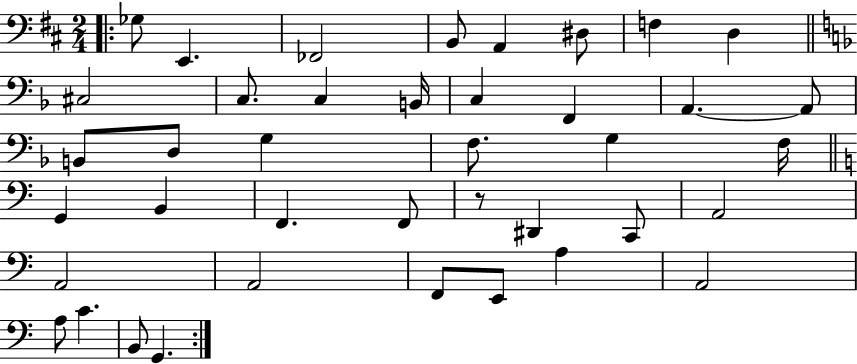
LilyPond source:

{
  \clef bass
  \numericTimeSignature
  \time 2/4
  \key d \major
  \repeat volta 2 { \bar ".|:" ges8 e,4. | fes,2 | b,8 a,4 dis8 | f4 d4 | \break \bar "||" \break \key f \major cis2 | c8. c4 b,16 | c4 f,4 | a,4.~ a,8 | \break b,8 d8 g4 | f8. g4 f16 | \bar "||" \break \key a \minor g,4 b,4 | f,4. f,8 | r8 dis,4 c,8 | a,2 | \break a,2 | a,2 | f,8 e,8 a4 | a,2 | \break a8 c'4. | b,8 g,4. | }
}